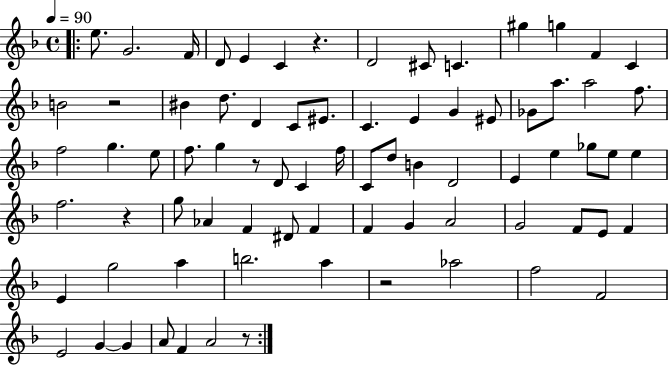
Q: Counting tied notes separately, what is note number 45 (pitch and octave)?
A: F5